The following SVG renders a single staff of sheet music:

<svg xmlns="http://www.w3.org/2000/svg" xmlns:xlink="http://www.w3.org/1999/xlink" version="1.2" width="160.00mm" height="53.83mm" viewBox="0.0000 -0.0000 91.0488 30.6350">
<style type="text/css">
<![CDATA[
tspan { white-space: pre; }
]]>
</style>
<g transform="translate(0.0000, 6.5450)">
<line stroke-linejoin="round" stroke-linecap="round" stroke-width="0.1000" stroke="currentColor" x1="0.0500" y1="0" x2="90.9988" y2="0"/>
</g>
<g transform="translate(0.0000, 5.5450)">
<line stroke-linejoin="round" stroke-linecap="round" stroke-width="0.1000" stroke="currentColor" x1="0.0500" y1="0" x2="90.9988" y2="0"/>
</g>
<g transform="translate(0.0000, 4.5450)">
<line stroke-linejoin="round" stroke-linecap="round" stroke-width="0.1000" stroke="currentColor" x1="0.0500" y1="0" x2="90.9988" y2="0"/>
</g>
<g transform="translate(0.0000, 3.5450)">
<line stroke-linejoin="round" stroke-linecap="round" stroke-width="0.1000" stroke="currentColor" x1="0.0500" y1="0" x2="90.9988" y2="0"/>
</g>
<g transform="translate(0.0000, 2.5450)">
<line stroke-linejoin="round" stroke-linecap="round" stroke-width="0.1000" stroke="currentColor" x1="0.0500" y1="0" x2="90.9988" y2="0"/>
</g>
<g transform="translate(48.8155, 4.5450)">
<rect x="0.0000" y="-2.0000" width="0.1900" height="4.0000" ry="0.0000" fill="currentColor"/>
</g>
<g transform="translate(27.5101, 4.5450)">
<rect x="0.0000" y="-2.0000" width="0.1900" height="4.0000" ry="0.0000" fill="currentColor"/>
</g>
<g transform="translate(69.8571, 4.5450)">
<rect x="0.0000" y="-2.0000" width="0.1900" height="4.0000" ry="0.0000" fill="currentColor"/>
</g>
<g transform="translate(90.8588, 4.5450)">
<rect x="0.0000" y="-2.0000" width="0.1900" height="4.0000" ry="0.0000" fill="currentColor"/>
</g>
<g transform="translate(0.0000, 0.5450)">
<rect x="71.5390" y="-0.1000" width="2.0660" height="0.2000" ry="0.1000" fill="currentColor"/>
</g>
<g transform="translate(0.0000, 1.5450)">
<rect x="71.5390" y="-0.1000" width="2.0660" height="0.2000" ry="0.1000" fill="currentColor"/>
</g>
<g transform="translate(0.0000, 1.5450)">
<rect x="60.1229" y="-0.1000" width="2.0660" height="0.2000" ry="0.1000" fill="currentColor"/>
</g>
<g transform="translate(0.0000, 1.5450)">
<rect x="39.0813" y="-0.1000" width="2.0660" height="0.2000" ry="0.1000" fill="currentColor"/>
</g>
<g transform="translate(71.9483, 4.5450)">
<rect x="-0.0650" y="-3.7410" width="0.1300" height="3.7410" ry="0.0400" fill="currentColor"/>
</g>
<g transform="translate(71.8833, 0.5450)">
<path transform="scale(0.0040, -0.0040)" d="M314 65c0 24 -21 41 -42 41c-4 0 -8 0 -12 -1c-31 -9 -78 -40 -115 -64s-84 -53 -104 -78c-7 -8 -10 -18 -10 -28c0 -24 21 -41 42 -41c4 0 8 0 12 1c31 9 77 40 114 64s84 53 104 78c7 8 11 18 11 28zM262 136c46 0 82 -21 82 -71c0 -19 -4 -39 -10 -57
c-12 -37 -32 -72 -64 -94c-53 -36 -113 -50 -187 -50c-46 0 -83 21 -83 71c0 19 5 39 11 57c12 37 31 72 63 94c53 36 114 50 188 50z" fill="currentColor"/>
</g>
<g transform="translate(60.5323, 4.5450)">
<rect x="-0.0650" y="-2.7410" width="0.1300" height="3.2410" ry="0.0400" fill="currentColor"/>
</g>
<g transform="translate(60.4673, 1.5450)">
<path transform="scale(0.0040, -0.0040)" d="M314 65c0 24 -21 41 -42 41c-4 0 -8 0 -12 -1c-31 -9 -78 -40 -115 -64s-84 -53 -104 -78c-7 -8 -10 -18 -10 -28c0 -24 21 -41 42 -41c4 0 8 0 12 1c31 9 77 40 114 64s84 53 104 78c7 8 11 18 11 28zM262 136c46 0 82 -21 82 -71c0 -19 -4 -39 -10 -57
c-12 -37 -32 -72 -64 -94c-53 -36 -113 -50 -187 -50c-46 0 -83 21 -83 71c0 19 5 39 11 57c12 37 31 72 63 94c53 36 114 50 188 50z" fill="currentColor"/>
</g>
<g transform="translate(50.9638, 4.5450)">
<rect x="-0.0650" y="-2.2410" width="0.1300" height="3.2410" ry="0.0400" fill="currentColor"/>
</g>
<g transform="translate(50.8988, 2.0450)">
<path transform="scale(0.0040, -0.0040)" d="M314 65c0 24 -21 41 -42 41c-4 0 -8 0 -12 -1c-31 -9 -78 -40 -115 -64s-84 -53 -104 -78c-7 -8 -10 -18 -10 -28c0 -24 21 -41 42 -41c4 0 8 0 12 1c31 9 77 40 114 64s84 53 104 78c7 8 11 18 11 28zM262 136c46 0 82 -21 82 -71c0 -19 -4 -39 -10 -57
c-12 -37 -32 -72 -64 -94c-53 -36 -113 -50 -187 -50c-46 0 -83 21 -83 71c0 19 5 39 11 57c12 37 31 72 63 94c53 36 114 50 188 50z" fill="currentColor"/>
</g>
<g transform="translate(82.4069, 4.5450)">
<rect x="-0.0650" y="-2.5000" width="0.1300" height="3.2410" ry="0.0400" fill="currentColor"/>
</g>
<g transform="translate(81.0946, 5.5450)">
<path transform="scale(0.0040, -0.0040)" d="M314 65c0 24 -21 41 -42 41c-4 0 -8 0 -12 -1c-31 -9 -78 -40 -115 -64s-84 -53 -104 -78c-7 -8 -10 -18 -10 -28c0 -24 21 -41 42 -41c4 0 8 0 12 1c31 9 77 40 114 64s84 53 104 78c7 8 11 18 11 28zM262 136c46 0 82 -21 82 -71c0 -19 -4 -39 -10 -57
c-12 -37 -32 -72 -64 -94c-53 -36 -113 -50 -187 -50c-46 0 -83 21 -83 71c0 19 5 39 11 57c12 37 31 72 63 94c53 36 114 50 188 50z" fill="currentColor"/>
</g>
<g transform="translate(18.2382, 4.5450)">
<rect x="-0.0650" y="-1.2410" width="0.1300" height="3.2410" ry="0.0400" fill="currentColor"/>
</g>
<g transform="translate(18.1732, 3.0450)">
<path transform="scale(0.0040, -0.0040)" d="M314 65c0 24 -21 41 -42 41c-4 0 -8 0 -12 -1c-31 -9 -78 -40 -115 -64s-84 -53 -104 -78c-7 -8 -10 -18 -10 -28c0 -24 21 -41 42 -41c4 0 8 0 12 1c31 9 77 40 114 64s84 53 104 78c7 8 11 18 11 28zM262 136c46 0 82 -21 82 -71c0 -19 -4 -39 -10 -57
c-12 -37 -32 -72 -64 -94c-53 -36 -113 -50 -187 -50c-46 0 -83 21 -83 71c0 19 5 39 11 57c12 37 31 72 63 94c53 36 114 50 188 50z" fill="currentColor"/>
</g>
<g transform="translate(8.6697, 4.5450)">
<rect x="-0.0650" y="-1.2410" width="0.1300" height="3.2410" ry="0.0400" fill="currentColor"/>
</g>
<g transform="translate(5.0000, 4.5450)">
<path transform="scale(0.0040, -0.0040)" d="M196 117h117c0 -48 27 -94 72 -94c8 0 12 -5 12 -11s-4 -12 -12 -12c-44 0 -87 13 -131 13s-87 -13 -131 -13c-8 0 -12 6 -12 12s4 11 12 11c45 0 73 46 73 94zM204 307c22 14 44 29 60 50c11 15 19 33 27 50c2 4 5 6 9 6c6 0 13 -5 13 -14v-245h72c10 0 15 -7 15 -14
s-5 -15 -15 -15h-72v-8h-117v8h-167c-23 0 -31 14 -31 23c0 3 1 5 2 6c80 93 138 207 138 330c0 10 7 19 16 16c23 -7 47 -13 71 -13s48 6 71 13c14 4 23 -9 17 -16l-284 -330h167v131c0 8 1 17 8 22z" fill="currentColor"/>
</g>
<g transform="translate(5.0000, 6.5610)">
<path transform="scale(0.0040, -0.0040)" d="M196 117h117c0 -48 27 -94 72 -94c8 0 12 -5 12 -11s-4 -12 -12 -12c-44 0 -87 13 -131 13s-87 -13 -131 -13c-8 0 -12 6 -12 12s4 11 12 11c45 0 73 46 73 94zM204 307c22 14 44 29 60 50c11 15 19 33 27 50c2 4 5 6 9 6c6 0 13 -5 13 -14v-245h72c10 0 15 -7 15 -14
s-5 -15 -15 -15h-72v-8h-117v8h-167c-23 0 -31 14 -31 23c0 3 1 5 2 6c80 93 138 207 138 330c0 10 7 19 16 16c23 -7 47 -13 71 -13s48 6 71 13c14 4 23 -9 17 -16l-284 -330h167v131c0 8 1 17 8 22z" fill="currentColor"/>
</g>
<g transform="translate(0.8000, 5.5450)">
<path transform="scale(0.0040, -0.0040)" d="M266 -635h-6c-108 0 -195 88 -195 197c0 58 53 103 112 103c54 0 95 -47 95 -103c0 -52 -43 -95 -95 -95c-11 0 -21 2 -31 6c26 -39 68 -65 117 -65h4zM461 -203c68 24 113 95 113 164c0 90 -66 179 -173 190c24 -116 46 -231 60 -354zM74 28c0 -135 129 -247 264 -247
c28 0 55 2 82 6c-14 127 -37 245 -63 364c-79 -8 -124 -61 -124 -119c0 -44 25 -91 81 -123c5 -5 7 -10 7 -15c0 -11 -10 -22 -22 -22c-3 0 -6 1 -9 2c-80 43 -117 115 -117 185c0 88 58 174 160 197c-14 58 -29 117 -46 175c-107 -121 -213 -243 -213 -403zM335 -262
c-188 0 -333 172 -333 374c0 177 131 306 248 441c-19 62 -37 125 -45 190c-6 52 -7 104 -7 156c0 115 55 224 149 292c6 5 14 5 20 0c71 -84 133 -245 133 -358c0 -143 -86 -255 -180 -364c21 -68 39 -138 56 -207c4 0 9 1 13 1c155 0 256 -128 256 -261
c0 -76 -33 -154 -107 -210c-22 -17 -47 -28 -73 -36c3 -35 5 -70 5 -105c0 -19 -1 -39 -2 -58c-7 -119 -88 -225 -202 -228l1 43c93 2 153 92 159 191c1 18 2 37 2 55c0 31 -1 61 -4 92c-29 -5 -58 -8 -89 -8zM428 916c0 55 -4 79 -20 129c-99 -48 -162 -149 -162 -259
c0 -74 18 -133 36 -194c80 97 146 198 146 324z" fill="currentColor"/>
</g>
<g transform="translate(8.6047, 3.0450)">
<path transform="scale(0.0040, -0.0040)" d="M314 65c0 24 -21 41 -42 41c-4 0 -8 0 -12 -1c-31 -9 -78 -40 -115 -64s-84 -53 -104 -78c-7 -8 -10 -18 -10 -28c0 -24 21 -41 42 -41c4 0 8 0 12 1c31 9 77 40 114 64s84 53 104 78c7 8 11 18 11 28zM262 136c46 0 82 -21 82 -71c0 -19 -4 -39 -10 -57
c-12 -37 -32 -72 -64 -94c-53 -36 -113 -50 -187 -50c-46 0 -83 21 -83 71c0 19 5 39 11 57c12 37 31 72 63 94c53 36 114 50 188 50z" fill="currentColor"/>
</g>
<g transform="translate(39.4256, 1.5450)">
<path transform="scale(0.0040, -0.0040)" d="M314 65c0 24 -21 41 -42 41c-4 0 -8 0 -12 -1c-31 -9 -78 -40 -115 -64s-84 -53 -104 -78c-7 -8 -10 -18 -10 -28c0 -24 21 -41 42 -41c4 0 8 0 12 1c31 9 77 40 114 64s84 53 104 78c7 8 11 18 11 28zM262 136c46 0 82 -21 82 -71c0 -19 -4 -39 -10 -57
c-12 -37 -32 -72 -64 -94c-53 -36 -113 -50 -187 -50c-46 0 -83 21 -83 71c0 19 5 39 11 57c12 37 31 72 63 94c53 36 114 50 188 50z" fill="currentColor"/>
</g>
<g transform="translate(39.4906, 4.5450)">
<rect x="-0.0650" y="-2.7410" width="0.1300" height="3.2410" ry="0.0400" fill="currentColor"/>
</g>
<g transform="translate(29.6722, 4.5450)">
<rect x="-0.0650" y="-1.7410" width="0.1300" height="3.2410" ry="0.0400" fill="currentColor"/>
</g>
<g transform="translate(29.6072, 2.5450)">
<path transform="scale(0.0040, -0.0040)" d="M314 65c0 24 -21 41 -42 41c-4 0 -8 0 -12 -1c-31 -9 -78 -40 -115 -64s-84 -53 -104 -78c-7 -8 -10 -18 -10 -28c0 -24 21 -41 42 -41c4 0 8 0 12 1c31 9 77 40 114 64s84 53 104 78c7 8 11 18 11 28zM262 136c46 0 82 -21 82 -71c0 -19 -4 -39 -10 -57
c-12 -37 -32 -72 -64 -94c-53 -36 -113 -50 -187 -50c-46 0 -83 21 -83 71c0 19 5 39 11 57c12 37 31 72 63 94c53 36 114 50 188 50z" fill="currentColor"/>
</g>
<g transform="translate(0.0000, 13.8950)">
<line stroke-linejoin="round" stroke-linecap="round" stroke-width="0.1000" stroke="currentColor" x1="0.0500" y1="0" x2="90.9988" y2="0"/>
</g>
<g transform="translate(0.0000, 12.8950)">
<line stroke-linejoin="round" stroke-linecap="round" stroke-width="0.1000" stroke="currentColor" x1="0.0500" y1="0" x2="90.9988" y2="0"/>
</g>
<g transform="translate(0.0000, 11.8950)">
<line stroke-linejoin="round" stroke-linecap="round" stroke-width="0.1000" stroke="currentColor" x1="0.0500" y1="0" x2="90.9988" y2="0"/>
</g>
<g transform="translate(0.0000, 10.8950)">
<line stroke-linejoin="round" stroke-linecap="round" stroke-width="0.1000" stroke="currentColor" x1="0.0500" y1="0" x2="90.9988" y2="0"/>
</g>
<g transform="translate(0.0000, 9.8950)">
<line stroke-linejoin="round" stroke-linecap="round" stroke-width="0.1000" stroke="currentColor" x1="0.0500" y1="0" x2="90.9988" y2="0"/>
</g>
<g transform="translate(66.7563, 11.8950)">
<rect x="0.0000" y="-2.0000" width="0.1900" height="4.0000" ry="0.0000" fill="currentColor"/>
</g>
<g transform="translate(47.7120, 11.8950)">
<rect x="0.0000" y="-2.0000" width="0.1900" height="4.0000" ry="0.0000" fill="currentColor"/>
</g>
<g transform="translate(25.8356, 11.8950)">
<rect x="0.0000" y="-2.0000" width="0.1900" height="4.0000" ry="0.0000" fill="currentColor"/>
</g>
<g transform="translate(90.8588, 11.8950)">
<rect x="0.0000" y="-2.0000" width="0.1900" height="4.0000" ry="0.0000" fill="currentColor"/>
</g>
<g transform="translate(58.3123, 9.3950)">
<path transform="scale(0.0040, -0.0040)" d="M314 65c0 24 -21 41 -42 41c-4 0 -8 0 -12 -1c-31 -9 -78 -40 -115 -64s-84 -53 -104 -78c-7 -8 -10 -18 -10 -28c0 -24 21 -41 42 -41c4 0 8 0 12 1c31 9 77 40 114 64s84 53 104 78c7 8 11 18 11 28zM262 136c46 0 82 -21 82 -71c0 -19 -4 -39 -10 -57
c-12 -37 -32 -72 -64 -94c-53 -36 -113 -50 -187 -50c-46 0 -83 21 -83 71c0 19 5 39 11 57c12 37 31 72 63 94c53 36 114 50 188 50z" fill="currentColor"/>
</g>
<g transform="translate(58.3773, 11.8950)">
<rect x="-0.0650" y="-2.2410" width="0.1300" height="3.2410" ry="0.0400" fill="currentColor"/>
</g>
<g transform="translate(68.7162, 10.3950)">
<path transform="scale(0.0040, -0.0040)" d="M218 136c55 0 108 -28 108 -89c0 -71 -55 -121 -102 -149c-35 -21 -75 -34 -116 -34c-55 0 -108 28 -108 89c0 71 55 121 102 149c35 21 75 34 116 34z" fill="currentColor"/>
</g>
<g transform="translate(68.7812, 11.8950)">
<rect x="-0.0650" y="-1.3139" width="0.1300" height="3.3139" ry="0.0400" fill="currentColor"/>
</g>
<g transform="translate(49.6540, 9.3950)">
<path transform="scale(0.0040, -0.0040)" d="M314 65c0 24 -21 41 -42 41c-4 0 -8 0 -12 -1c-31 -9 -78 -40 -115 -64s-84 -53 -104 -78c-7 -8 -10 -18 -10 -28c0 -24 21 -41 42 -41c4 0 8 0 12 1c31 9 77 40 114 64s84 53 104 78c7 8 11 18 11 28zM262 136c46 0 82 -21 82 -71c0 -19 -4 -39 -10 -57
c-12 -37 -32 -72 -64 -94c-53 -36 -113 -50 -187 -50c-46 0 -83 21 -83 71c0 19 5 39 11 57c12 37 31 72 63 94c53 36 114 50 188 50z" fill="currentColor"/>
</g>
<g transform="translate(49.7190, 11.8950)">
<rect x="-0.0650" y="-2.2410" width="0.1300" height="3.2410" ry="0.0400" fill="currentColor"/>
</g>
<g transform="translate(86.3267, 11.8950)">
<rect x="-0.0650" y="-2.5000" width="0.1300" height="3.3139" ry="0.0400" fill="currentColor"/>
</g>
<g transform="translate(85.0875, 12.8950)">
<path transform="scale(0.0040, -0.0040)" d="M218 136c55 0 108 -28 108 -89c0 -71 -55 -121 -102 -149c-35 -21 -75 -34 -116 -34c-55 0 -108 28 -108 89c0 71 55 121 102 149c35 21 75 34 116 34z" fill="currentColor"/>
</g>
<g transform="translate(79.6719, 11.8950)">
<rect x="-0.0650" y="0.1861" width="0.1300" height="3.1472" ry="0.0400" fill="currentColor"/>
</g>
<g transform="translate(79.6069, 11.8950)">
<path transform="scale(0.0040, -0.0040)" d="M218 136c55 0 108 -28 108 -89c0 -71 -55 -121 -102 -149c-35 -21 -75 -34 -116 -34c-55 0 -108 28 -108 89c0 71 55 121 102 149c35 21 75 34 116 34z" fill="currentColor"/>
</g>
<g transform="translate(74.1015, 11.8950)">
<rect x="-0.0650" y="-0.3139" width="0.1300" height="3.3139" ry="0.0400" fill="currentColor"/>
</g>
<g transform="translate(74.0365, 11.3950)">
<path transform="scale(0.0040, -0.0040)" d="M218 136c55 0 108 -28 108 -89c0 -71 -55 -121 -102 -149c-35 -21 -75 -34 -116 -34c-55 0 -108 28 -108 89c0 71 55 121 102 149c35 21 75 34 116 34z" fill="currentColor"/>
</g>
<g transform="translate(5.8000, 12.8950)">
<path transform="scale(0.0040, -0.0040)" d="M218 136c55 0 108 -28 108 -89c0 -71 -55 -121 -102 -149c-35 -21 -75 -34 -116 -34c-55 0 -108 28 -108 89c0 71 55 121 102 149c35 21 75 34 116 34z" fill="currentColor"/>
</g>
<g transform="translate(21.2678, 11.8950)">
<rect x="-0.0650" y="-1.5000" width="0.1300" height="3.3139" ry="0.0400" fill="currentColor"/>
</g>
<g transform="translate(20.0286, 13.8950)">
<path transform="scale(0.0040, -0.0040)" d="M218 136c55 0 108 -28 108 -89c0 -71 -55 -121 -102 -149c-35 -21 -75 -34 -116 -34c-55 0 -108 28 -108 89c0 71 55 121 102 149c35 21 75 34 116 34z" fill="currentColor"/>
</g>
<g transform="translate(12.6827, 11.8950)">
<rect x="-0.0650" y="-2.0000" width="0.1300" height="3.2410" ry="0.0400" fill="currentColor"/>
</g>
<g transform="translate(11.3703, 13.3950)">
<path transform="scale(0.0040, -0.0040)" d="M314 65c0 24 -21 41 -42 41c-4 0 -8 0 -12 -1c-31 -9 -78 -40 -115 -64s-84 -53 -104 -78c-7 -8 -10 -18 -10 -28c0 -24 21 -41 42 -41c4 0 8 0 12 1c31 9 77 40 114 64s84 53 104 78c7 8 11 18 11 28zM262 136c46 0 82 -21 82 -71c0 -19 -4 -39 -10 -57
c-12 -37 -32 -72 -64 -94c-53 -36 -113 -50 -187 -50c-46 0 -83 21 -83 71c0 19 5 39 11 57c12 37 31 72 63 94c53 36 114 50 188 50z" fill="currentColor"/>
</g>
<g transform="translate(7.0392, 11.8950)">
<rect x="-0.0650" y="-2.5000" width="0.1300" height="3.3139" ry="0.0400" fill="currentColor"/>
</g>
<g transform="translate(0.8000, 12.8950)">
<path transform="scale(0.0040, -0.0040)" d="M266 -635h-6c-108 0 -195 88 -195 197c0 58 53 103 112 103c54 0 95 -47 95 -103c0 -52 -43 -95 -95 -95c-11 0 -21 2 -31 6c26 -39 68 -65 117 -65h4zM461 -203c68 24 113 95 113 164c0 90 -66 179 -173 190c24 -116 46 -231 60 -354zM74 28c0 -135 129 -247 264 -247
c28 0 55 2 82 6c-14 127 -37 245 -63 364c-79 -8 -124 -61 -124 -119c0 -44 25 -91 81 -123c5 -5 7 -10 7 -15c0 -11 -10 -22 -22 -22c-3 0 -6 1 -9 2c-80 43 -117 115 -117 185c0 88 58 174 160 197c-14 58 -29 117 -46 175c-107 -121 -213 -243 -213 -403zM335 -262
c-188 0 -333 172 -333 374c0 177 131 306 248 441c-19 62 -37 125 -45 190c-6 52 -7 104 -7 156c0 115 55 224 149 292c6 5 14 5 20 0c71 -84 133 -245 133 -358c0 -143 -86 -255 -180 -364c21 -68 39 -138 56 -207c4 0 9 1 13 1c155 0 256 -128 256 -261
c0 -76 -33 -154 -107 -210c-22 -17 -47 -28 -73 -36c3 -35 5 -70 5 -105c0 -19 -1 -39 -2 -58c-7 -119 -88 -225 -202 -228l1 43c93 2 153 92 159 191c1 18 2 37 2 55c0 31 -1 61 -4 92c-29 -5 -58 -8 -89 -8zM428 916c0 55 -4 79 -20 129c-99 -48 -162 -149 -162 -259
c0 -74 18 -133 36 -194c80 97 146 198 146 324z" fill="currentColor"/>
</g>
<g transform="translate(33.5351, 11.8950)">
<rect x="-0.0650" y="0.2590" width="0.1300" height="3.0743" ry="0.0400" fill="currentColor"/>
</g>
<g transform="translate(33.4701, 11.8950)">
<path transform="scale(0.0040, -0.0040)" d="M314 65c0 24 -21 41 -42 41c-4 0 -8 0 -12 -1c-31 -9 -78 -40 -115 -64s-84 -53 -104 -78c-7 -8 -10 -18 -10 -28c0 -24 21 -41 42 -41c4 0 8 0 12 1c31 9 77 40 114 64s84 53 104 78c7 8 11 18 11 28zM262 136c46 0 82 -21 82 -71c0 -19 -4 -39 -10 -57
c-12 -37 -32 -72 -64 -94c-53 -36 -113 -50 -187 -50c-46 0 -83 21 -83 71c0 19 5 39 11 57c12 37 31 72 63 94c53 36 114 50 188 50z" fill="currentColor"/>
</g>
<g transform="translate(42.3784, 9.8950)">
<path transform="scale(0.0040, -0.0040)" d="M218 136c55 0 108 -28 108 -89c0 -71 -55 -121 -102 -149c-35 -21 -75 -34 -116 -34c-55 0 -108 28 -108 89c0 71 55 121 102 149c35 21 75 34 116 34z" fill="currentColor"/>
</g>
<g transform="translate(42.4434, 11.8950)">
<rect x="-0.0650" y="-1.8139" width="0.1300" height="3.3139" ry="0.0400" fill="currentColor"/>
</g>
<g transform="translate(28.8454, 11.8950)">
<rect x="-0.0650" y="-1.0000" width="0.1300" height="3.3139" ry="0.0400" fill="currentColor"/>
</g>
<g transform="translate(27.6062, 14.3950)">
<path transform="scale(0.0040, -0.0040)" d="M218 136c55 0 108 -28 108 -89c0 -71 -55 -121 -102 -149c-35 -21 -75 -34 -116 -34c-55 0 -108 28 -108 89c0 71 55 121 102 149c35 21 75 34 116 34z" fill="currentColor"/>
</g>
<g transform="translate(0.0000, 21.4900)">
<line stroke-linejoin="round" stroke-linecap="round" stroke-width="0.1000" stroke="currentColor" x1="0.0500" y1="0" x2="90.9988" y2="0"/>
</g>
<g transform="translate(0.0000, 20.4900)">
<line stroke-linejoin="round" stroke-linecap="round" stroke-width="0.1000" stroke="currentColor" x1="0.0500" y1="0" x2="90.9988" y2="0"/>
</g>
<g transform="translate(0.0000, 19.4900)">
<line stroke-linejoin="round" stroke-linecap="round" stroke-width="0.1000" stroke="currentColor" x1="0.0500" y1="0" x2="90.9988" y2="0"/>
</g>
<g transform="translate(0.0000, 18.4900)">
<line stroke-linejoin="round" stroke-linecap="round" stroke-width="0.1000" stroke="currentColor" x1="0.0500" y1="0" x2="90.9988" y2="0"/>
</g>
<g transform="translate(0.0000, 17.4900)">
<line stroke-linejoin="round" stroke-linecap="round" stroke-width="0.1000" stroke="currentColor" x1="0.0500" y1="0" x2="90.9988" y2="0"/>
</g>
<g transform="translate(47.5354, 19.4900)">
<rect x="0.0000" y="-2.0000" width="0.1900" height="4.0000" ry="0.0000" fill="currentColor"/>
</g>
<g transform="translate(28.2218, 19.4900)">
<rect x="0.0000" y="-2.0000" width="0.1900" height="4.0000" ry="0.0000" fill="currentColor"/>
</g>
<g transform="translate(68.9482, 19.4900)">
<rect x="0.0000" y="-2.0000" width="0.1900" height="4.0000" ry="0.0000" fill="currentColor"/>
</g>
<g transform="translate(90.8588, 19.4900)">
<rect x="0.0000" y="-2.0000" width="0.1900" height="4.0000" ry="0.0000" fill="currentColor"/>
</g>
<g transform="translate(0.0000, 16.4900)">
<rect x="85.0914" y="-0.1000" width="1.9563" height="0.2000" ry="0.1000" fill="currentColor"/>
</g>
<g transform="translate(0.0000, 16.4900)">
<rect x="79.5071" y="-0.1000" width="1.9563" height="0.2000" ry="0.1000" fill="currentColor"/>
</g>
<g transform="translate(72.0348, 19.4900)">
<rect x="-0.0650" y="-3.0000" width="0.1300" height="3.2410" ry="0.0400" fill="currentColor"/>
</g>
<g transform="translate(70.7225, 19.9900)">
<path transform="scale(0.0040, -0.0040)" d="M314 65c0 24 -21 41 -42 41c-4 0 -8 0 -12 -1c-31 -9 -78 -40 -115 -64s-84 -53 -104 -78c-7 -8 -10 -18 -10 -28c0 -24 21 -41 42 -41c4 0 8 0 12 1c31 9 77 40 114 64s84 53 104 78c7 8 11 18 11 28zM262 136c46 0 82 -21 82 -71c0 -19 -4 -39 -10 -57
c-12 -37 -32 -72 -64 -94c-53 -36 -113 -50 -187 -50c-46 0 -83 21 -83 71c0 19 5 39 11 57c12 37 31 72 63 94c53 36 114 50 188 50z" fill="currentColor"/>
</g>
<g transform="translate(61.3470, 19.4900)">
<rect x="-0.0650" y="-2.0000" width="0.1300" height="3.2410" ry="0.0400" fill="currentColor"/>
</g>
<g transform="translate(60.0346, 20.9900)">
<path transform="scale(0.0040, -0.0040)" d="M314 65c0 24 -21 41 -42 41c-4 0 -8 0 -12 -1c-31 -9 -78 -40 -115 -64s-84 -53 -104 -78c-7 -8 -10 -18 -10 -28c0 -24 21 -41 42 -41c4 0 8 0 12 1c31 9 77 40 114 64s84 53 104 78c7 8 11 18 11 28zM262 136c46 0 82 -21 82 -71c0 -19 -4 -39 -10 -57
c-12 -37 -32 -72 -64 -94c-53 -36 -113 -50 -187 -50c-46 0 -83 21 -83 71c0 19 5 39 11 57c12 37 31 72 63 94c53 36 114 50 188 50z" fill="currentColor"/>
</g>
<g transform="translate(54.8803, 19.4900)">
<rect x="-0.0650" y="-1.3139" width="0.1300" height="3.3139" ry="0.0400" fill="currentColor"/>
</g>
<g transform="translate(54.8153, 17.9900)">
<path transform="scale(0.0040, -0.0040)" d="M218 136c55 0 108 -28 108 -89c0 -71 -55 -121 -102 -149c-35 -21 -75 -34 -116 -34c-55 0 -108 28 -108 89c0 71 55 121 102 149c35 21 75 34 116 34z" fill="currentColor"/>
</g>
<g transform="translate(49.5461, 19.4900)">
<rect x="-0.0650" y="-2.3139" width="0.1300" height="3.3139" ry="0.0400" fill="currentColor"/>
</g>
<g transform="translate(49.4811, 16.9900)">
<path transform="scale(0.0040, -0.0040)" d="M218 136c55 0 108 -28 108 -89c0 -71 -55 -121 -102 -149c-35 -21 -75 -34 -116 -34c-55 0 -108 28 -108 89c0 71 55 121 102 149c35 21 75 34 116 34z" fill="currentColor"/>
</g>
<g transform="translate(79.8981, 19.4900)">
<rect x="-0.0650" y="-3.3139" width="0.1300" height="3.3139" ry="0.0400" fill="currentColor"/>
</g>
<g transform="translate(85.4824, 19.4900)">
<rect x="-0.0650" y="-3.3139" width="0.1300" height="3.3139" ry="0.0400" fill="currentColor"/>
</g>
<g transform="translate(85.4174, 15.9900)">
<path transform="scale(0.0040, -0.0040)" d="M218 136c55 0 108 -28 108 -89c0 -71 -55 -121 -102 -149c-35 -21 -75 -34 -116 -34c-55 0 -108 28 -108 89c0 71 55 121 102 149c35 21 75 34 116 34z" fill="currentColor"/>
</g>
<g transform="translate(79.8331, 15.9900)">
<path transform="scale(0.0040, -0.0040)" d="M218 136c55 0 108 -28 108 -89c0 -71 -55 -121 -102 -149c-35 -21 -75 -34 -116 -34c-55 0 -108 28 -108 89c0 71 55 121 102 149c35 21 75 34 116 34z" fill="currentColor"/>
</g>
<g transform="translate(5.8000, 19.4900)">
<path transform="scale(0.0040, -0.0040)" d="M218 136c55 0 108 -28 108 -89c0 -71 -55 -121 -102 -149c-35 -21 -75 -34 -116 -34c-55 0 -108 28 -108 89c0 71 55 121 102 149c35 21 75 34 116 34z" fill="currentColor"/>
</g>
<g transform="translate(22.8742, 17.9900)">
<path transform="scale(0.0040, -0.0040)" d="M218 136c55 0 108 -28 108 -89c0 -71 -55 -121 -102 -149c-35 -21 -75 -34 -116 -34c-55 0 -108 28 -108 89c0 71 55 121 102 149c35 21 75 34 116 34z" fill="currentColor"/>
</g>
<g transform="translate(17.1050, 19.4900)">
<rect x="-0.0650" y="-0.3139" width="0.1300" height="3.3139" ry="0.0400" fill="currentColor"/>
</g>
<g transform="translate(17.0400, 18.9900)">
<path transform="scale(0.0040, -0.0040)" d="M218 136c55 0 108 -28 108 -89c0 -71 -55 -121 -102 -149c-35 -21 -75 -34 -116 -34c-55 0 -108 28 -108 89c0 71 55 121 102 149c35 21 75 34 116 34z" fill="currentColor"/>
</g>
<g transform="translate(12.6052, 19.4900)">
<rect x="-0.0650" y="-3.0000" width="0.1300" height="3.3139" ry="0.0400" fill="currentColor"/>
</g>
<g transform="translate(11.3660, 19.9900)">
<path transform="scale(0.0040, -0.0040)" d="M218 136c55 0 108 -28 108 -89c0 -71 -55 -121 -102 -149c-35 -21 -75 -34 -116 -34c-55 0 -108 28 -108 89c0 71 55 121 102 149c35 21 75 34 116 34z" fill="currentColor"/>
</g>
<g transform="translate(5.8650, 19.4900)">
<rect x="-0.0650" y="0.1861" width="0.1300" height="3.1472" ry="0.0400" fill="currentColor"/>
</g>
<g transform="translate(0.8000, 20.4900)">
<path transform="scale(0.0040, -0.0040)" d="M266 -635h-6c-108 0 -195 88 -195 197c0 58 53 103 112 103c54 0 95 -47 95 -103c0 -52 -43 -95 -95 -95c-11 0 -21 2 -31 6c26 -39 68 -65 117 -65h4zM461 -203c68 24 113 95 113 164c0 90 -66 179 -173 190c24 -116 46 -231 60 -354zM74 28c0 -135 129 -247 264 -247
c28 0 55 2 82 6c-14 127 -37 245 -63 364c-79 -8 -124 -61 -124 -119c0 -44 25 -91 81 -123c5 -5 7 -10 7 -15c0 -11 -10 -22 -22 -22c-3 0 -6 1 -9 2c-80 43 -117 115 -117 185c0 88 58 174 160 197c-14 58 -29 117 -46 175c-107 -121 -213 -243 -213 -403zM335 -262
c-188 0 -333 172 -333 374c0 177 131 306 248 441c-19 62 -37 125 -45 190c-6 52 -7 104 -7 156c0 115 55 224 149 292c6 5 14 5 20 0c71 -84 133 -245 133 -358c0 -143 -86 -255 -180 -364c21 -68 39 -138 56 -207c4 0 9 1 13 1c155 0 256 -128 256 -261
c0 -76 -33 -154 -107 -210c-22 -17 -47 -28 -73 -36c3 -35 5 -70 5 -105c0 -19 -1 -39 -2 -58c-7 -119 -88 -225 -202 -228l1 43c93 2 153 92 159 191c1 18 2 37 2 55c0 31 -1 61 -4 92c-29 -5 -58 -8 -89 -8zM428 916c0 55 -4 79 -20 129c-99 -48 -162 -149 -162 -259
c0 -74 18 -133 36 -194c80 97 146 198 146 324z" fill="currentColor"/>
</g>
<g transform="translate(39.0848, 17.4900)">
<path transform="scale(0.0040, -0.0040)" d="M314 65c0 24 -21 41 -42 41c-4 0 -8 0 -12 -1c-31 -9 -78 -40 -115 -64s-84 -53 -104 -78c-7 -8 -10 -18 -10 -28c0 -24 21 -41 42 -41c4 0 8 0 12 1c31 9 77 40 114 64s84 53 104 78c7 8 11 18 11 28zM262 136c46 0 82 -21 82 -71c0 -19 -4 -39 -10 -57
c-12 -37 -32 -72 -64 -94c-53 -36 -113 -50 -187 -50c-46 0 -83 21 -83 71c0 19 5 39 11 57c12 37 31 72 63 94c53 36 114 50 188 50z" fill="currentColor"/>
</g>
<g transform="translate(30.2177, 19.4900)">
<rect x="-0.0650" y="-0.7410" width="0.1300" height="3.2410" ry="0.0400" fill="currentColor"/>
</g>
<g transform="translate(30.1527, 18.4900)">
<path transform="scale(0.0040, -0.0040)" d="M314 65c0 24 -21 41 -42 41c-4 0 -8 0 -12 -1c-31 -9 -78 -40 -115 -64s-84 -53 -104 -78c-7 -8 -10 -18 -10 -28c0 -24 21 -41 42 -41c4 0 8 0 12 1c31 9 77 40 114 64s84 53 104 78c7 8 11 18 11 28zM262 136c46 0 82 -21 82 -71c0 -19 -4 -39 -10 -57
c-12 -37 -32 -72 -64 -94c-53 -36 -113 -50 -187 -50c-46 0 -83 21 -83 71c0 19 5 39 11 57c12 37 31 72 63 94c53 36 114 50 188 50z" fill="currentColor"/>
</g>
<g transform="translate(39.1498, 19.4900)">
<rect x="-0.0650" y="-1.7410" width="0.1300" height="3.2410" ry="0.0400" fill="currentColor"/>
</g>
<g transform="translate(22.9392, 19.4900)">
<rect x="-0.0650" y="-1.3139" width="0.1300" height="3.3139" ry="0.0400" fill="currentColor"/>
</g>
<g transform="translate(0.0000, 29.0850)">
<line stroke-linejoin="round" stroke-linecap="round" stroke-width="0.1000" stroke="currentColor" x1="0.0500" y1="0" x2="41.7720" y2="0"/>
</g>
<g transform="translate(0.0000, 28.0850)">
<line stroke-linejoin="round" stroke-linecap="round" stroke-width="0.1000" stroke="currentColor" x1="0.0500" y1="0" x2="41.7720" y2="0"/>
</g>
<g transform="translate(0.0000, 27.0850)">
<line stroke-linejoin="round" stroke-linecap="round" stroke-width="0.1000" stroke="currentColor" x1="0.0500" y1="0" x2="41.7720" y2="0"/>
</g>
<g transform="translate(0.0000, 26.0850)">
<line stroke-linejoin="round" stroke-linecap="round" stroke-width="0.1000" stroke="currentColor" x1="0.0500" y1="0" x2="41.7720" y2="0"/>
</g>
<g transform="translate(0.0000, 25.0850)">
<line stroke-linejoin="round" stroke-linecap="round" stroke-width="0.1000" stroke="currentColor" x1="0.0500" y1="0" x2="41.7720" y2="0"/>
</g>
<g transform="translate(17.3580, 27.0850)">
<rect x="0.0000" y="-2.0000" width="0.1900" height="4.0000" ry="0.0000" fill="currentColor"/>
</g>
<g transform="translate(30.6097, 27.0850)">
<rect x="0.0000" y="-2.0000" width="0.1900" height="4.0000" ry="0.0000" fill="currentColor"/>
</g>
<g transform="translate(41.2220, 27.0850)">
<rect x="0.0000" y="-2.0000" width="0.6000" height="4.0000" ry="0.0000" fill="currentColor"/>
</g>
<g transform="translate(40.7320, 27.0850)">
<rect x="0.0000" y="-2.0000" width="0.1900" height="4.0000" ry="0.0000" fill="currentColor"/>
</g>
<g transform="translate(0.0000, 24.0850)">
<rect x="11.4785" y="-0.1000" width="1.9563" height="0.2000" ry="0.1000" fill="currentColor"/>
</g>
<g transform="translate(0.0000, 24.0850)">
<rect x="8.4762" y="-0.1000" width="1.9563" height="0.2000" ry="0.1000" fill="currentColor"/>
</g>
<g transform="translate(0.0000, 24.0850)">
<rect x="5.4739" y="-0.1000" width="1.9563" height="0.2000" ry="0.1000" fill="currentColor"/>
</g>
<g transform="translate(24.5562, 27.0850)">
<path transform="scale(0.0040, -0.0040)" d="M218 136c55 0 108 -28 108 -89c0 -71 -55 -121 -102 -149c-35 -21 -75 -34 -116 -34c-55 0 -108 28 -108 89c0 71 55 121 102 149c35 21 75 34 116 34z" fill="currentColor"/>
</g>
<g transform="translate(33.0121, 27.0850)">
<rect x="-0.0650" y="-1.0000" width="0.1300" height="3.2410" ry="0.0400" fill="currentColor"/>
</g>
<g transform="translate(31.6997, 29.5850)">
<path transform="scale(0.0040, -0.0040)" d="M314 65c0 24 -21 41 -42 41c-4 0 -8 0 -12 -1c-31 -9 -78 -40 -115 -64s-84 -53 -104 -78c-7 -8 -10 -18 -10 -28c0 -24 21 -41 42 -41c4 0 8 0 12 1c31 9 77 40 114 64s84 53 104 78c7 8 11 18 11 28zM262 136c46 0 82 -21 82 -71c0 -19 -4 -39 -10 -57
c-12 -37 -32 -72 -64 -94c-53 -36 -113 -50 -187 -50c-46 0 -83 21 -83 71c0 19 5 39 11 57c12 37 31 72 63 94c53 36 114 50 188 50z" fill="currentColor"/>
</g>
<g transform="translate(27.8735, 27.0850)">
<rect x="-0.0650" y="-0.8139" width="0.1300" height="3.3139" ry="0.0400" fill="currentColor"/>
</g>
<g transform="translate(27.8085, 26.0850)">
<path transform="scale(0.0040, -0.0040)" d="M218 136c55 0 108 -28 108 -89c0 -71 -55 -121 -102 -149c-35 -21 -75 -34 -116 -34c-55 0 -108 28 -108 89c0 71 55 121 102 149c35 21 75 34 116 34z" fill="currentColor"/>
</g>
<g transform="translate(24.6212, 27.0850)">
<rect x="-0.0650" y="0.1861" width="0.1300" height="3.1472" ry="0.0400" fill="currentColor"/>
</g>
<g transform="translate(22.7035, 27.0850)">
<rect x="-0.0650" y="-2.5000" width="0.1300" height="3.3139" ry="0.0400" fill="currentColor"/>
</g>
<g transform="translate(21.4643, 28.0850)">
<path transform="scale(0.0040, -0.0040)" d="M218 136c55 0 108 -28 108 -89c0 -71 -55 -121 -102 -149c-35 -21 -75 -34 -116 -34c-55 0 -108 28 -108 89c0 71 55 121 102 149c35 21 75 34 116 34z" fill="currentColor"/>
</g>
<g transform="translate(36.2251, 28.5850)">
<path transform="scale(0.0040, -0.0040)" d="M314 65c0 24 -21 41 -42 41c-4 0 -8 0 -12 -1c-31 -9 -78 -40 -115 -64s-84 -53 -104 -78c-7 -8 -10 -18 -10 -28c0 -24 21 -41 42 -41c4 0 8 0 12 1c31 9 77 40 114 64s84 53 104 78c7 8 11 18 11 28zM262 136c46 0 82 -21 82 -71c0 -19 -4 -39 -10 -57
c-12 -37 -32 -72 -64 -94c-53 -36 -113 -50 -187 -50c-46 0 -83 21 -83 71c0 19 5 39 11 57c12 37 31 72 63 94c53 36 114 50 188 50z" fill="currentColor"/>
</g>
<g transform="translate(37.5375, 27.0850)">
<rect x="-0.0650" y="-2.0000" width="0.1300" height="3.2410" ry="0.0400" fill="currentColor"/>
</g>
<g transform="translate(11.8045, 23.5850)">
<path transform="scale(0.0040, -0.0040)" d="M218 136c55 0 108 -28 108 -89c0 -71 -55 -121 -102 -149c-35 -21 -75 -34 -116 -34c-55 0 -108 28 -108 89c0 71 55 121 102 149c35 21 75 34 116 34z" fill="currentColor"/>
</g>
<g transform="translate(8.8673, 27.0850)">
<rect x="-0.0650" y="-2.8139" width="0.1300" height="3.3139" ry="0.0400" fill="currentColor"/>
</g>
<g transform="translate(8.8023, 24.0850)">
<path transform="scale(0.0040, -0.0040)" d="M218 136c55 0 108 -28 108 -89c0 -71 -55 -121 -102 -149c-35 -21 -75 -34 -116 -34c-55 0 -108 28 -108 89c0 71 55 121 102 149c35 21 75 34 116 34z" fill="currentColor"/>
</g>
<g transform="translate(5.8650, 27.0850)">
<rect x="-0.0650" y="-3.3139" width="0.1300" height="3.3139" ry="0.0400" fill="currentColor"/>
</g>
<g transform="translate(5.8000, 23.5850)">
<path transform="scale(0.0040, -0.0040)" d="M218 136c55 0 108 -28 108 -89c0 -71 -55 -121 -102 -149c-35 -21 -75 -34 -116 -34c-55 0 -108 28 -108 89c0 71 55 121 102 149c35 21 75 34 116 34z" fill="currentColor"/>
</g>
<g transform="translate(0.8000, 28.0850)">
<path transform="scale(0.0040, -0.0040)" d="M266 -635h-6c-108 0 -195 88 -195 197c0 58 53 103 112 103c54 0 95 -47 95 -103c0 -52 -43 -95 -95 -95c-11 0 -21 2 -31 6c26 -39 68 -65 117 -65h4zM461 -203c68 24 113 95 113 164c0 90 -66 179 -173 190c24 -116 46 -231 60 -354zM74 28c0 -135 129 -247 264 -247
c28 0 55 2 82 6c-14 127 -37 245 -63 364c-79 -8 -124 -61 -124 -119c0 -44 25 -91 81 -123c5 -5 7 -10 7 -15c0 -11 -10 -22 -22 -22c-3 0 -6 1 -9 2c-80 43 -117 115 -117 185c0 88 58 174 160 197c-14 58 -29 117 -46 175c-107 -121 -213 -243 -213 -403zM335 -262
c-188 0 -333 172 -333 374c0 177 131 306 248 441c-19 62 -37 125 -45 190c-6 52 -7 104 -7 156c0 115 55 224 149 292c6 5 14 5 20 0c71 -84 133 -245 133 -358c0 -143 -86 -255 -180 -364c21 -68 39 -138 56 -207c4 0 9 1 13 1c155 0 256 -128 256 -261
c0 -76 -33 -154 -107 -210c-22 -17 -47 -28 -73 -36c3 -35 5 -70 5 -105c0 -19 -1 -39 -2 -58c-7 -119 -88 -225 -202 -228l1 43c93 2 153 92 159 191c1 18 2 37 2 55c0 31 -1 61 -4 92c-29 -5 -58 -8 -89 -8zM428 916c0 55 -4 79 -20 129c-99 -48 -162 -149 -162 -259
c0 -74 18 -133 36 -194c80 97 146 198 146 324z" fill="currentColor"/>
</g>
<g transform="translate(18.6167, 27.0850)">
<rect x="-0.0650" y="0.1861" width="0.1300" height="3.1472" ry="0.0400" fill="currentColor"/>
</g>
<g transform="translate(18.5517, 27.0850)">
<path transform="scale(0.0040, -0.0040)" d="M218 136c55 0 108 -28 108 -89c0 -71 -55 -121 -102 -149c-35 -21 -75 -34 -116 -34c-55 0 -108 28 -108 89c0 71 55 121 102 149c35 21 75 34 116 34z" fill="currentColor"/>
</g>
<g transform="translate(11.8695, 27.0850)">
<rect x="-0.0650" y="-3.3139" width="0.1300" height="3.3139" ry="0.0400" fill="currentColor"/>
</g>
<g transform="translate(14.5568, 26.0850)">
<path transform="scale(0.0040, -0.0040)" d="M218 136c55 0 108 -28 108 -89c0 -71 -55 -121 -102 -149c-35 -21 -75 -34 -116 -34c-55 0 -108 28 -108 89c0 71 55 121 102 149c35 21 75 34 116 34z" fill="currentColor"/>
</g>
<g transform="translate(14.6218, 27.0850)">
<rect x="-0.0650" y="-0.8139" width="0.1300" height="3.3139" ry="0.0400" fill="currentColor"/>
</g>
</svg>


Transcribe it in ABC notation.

X:1
T:
M:4/4
L:1/8
K:C
e4 e4 | f4 a4 | g4 a4 | c'4 G4 |
G2 F4 E2 | D2 B4 f2 | g4 g4 | e2 c2 B2 G2 |
B2 A2 c2 e2 | d4 f4 | g2 e2 F4 | A4 b2 b2 |
b2 a2 b2 d2 | B2 G2 B2 d2 | D4 F4 |]